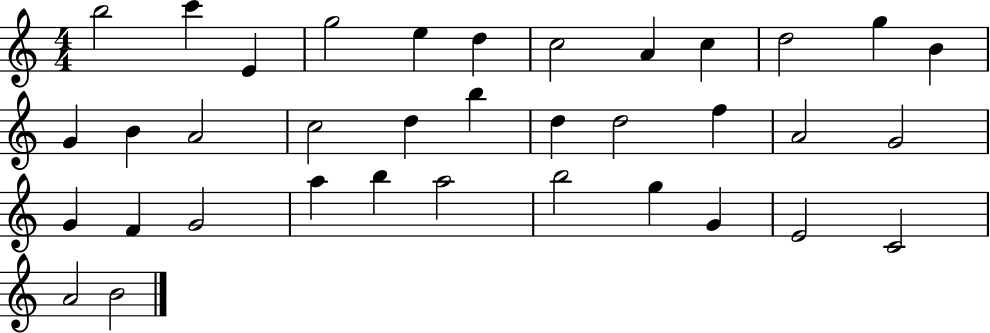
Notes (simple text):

B5/h C6/q E4/q G5/h E5/q D5/q C5/h A4/q C5/q D5/h G5/q B4/q G4/q B4/q A4/h C5/h D5/q B5/q D5/q D5/h F5/q A4/h G4/h G4/q F4/q G4/h A5/q B5/q A5/h B5/h G5/q G4/q E4/h C4/h A4/h B4/h